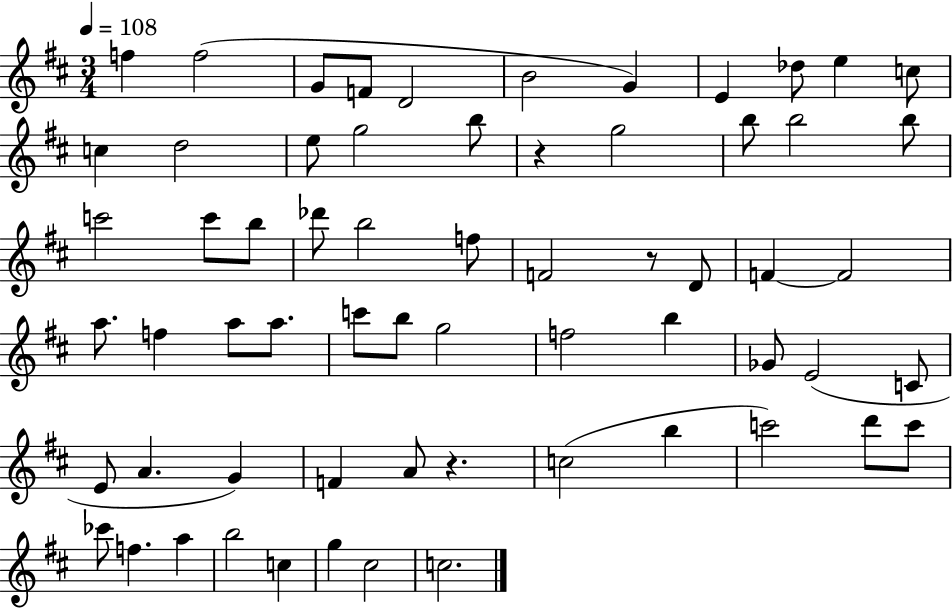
F5/q F5/h G4/e F4/e D4/h B4/h G4/q E4/q Db5/e E5/q C5/e C5/q D5/h E5/e G5/h B5/e R/q G5/h B5/e B5/h B5/e C6/h C6/e B5/e Db6/e B5/h F5/e F4/h R/e D4/e F4/q F4/h A5/e. F5/q A5/e A5/e. C6/e B5/e G5/h F5/h B5/q Gb4/e E4/h C4/e E4/e A4/q. G4/q F4/q A4/e R/q. C5/h B5/q C6/h D6/e C6/e Cb6/e F5/q. A5/q B5/h C5/q G5/q C#5/h C5/h.